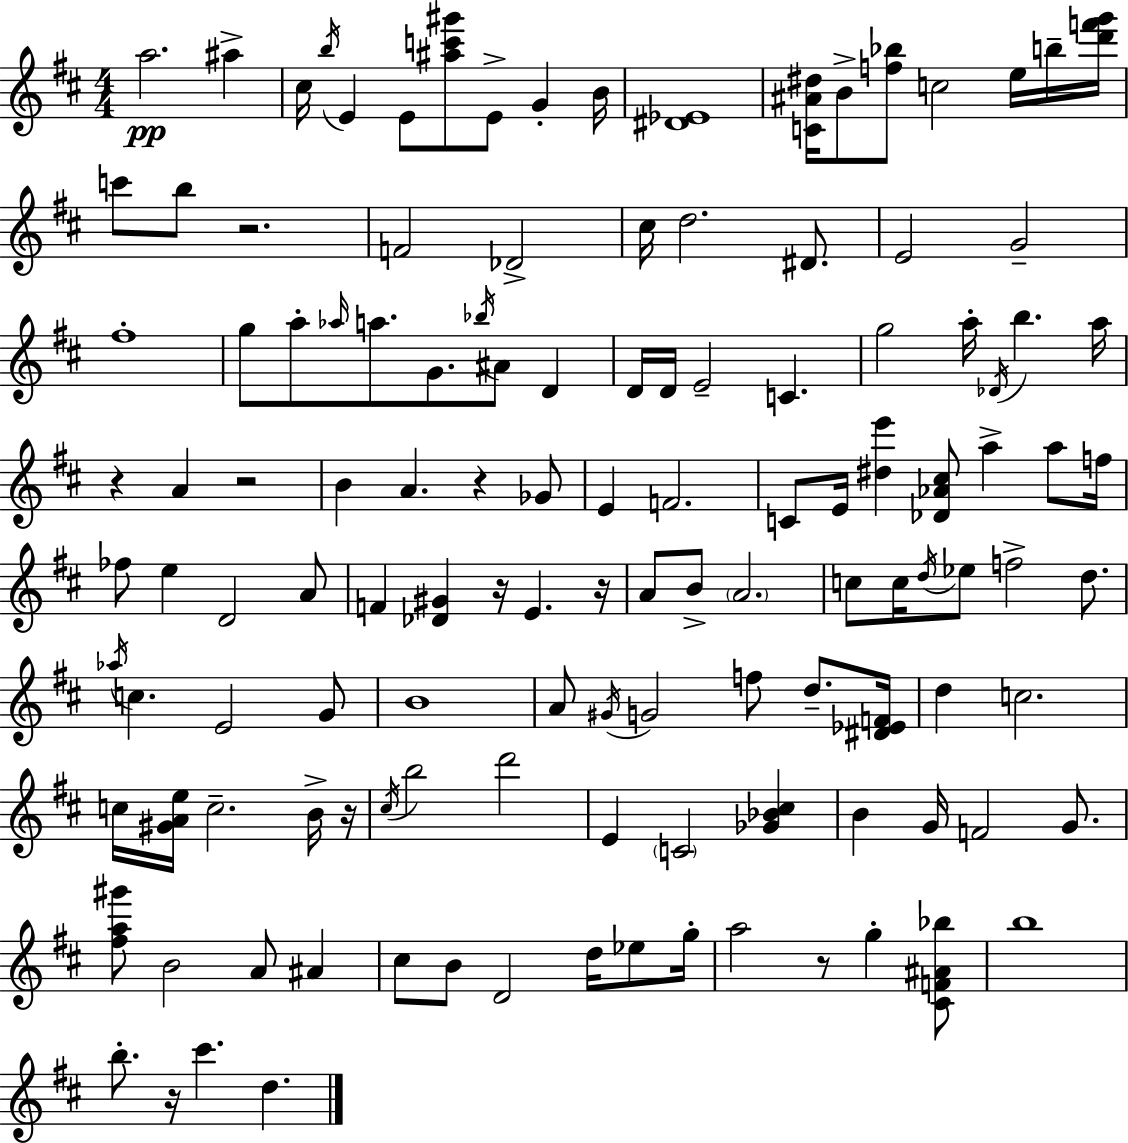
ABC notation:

X:1
T:
M:4/4
L:1/8
K:D
!pp!a6 !accent!^a2 | c/2 {/b/2} E2 E [^a=c'^g'] !accent!E .=G2 B/2 | [^D_E]8 | [=C^A^d]/2 !accent!B [=f_b] =c4 e/2 !tenuto!=b/2 [=d'=f'g']/2 |
=c' b z6 | =F4 !accent!_D4 | c/2 d6 ^D3/2 | E4 !tenuto!G4 |
.f8 | g .a {_a/2} =a3/2 G3/2 {/_b/2} ^A D2 | D/2 D/2 !tenuto!E4 =C3 | g4 .a/2 {/_D/2} b3 a/2 |
z2 A2 z4 | B2 A3 z2 _G | E2 =F6 | =C E/2 [^de']2 [_D_A^c] !accent!=a2 =a =f/2 |
_f e2 D4 A | =F2 [_D^G]2 z/2 E3 z/2 | A !accent!B A6 | =c =c/2 {/d/2} _e !accent!=f4 d3/2 |
{/_a/2} =c3 E4 G | B8 | A {/^G/2} =G4 =f !tenuto!d3/2 [^D_E=F]/2 | d2 =c6 |
=c/2 [^GAe]/2 !tenuto!=c6 !accent!B/2 z/2 | {/c/2} b4 d'4 | E2 =C4 [_G_B^c]2 | B2 G/2 =F4 G3/2 |
[fa^g'] B4 A ^A2 | c B D4 d/2 _e .g/2 | a4 z .g2 [C=F^A_b] | b8 |
.b3/2 z/2 c'3 d3 |]